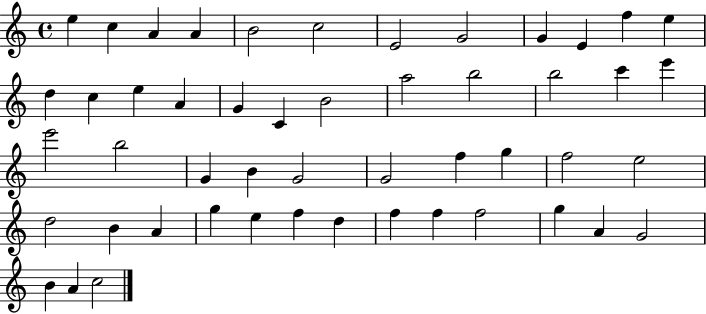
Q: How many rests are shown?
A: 0